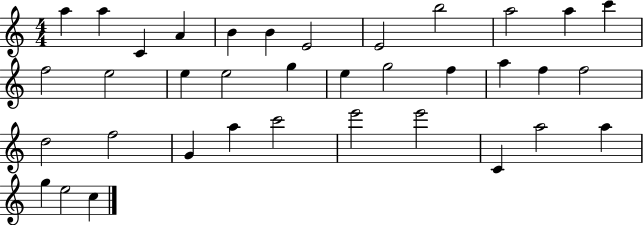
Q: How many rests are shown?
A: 0